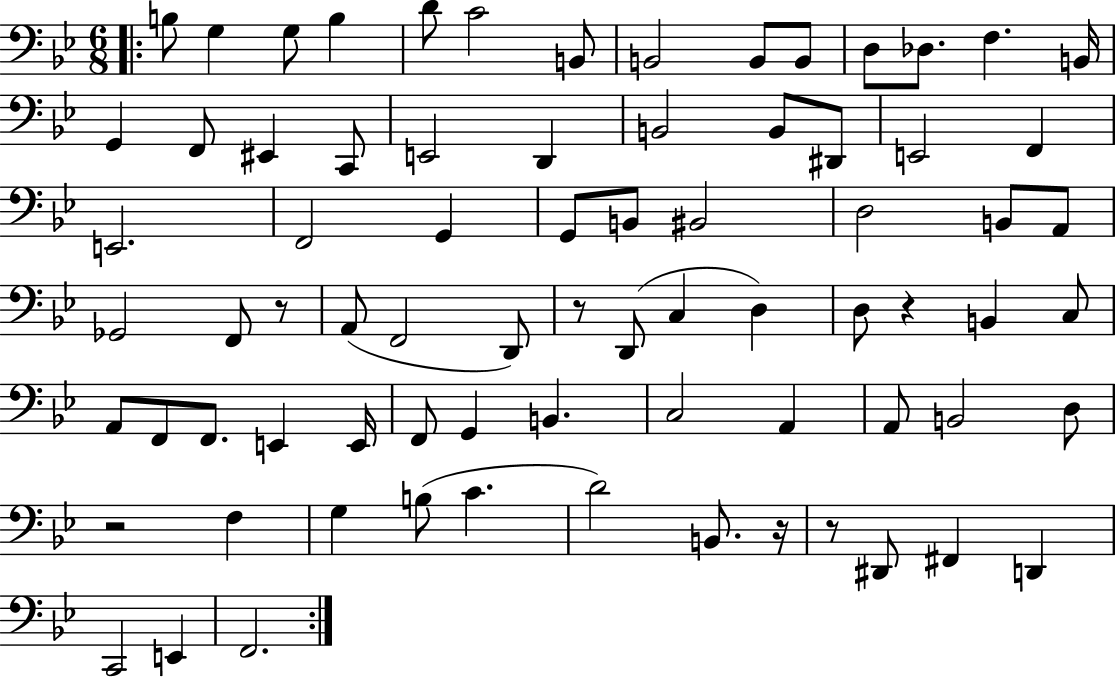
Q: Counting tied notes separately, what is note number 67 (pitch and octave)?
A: D2